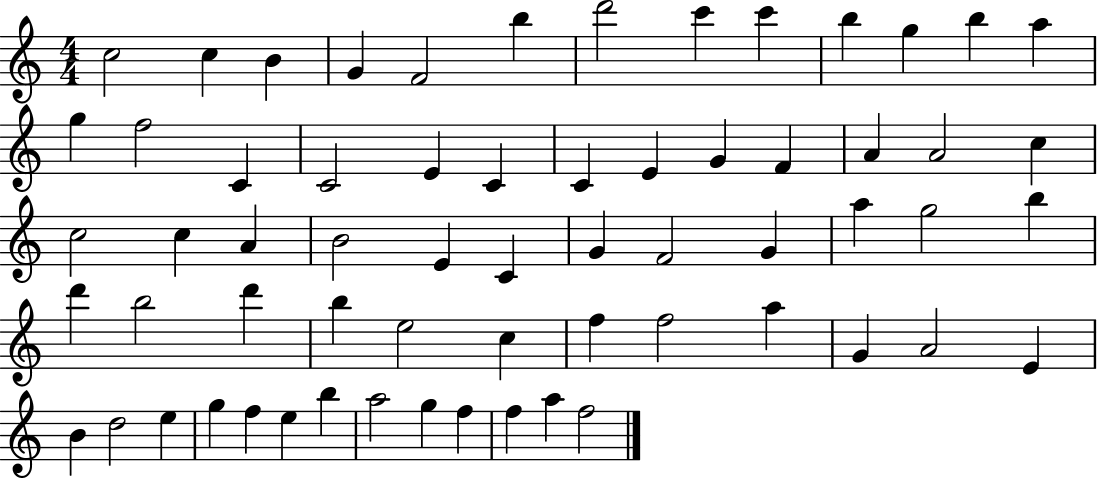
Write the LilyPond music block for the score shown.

{
  \clef treble
  \numericTimeSignature
  \time 4/4
  \key c \major
  c''2 c''4 b'4 | g'4 f'2 b''4 | d'''2 c'''4 c'''4 | b''4 g''4 b''4 a''4 | \break g''4 f''2 c'4 | c'2 e'4 c'4 | c'4 e'4 g'4 f'4 | a'4 a'2 c''4 | \break c''2 c''4 a'4 | b'2 e'4 c'4 | g'4 f'2 g'4 | a''4 g''2 b''4 | \break d'''4 b''2 d'''4 | b''4 e''2 c''4 | f''4 f''2 a''4 | g'4 a'2 e'4 | \break b'4 d''2 e''4 | g''4 f''4 e''4 b''4 | a''2 g''4 f''4 | f''4 a''4 f''2 | \break \bar "|."
}